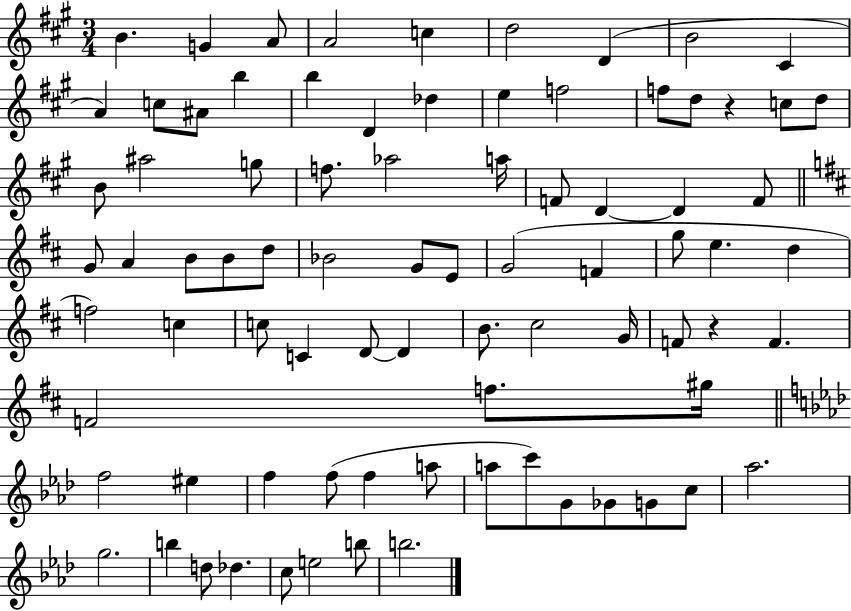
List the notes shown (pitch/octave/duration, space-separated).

B4/q. G4/q A4/e A4/h C5/q D5/h D4/q B4/h C#4/q A4/q C5/e A#4/e B5/q B5/q D4/q Db5/q E5/q F5/h F5/e D5/e R/q C5/e D5/e B4/e A#5/h G5/e F5/e. Ab5/h A5/s F4/e D4/q D4/q F4/e G4/e A4/q B4/e B4/e D5/e Bb4/h G4/e E4/e G4/h F4/q G5/e E5/q. D5/q F5/h C5/q C5/e C4/q D4/e D4/q B4/e. C#5/h G4/s F4/e R/q F4/q. F4/h F5/e. G#5/s F5/h E#5/q F5/q F5/e F5/q A5/e A5/e C6/e G4/e Gb4/e G4/e C5/e Ab5/h. G5/h. B5/q D5/e Db5/q. C5/e E5/h B5/e B5/h.